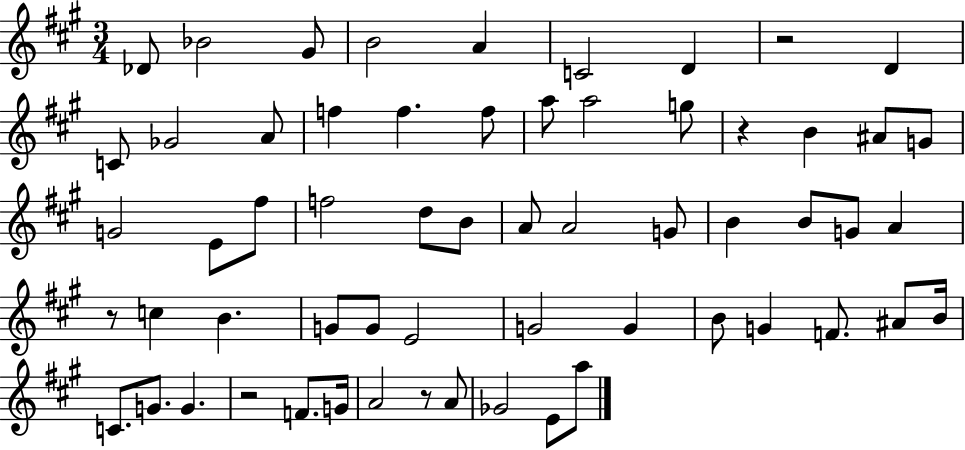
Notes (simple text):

Db4/e Bb4/h G#4/e B4/h A4/q C4/h D4/q R/h D4/q C4/e Gb4/h A4/e F5/q F5/q. F5/e A5/e A5/h G5/e R/q B4/q A#4/e G4/e G4/h E4/e F#5/e F5/h D5/e B4/e A4/e A4/h G4/e B4/q B4/e G4/e A4/q R/e C5/q B4/q. G4/e G4/e E4/h G4/h G4/q B4/e G4/q F4/e. A#4/e B4/s C4/e. G4/e. G4/q. R/h F4/e. G4/s A4/h R/e A4/e Gb4/h E4/e A5/e